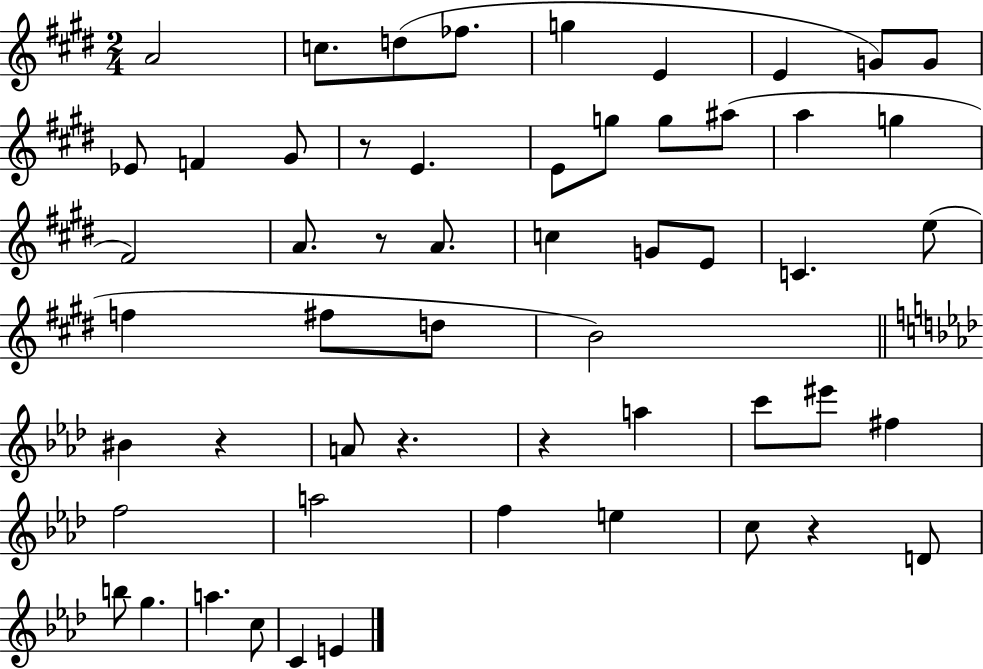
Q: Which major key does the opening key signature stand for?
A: E major